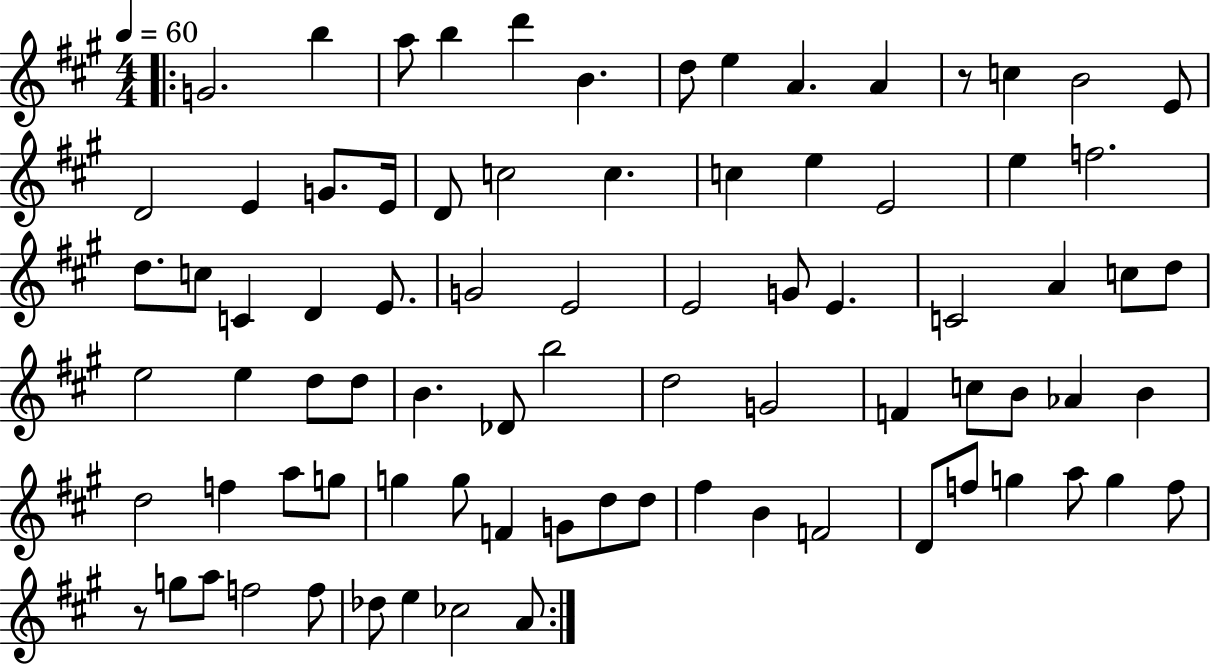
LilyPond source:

{
  \clef treble
  \numericTimeSignature
  \time 4/4
  \key a \major
  \tempo 4 = 60
  \repeat volta 2 { \bar ".|:" g'2. b''4 | a''8 b''4 d'''4 b'4. | d''8 e''4 a'4. a'4 | r8 c''4 b'2 e'8 | \break d'2 e'4 g'8. e'16 | d'8 c''2 c''4. | c''4 e''4 e'2 | e''4 f''2. | \break d''8. c''8 c'4 d'4 e'8. | g'2 e'2 | e'2 g'8 e'4. | c'2 a'4 c''8 d''8 | \break e''2 e''4 d''8 d''8 | b'4. des'8 b''2 | d''2 g'2 | f'4 c''8 b'8 aes'4 b'4 | \break d''2 f''4 a''8 g''8 | g''4 g''8 f'4 g'8 d''8 d''8 | fis''4 b'4 f'2 | d'8 f''8 g''4 a''8 g''4 f''8 | \break r8 g''8 a''8 f''2 f''8 | des''8 e''4 ces''2 a'8 | }
}